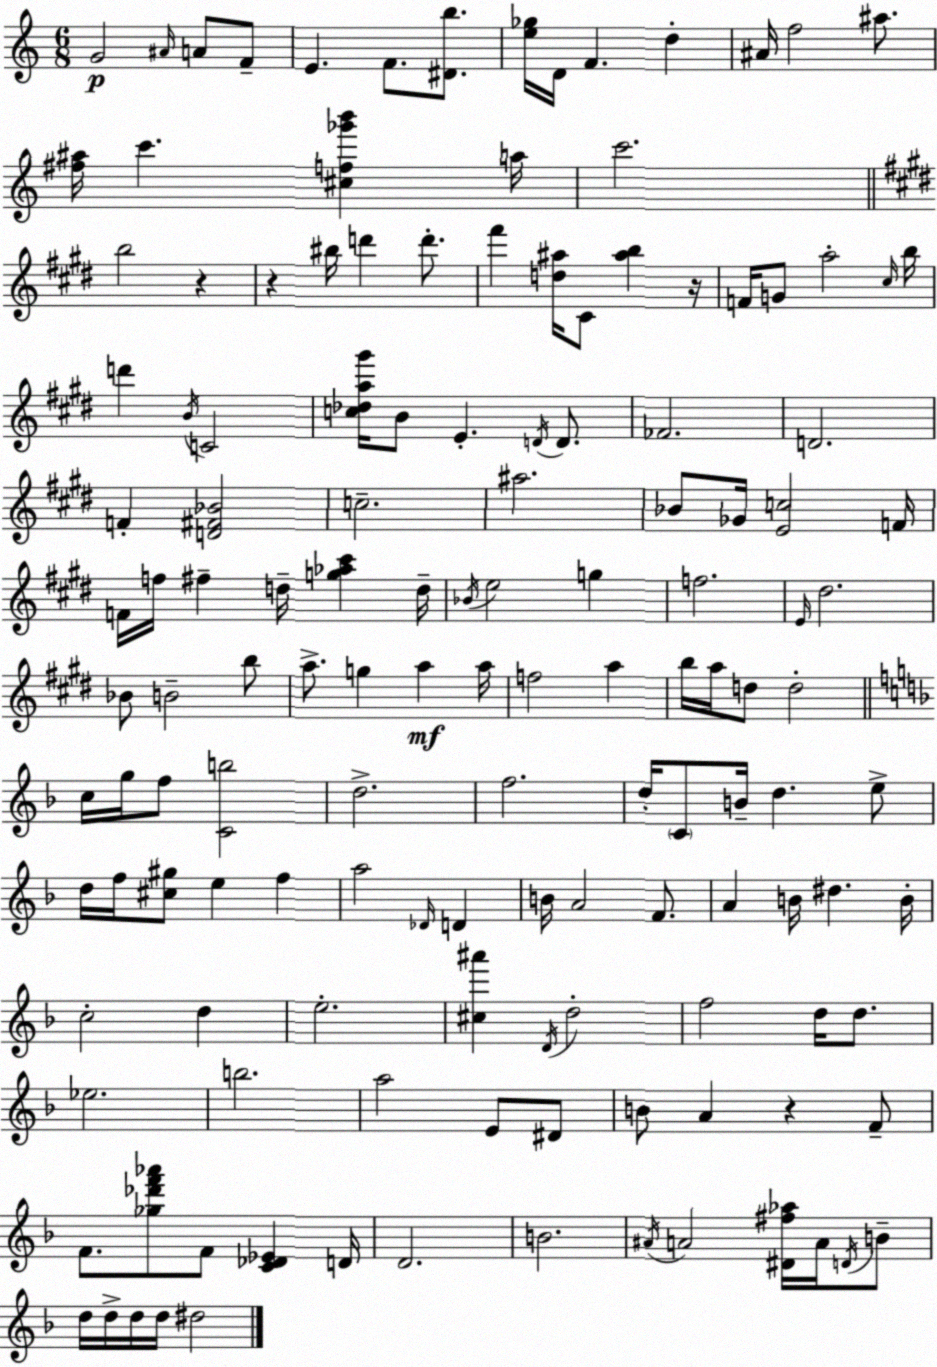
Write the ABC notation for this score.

X:1
T:
M:6/8
L:1/8
K:Am
!p!G4 {^A/2} =A !tenuto!F | E3 F3/2 [^Db]3/2 | [e_g]/2 D/2 F3 .d2 | ^A/2 f4 ^a3/2 |
[^f^a]/2 c'3 [^c=f_g'b']2 =a/2 | c'6 ||
K:E
b4 z2 | z2 ^b/2 =d'2 .=d'3/2 | f'2 [=d^a]/2 C [^ab]2 z/2 | =F/2 =G .a4 {c/2} b/2 |
=d'2 {/B/2} =C4 | [=c_dag']/2 B .E3 {/=D/2} =D3/2 | _F6 | =D6 |
.=F2 [=D^F_B]4 | !tenuto!=c6 | ^a6 | _B _G/2 [E=c]4 =F/2 |
=F/2 =f/2 !tenuto!^f2 !tenuto!=d/2 [=g_ac']2 !tenuto!=d/2 | {/_B/2} e4 =g2 | =f6 | {E/2} d6 |
_B !tenuto!=B4 =b | !accent!a3/2 =g2 !mf!a2 a/2 | =f4 a2 | b/2 a/2 =d .=d4 ||
K:F
c/2 g/2 f [C=b]4 | !accent!d6 | f6 | .d/2 C !tenuto!=B/2 d3 !accent!e |
d/2 f/2 [^c^g] e2 f2 | a4 {_D/2} =D2 | =B/2 A4 F3/2 | A2 =B/2 ^d3 .=B/2 |
.c4 d2 | .e6 | [^c^a']2 {/D/2} .d4 | f4 d/2 d3/2 |
_e6 | =b6 | a4 E ^D | =B A2 z2 !tenuto!F |
F3/2 [_g_d'f'_a'] F [C_D_E]2 =D/2 | D6 | =B6 | {/^A/2} =A4 [^D^f_a]/2 =A/2 {/=D/2} !tenuto!=B |
d/2 !accent!d/2 d/2 d/2 ^d4 |]